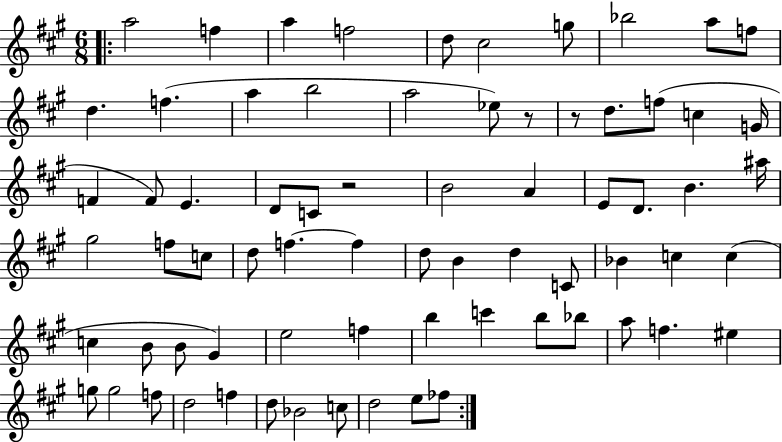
X:1
T:
M:6/8
L:1/8
K:A
|: a4 =f2 | a2 =f4 | d c4 =g | _b4 a =f |
d3 (=f3 | a2 b4 | a4 _e) z | z d3/2 (=f =c2 =G/2 |
=F2 =F) E3 | D =C z4 | B4 A2 | E D3/2 B3 ^a/2 |
g4 =f =c | d =f3- =f2 | d B2 d2 =C | _B2 =c2 (=c2 |
=c2 B B G2) | e4 =f2 | b2 =c'2 b _b | a =f3 ^e2 |
=g =g4 =f | d4 =f2 | d _B4 =c | d4 e _f :|